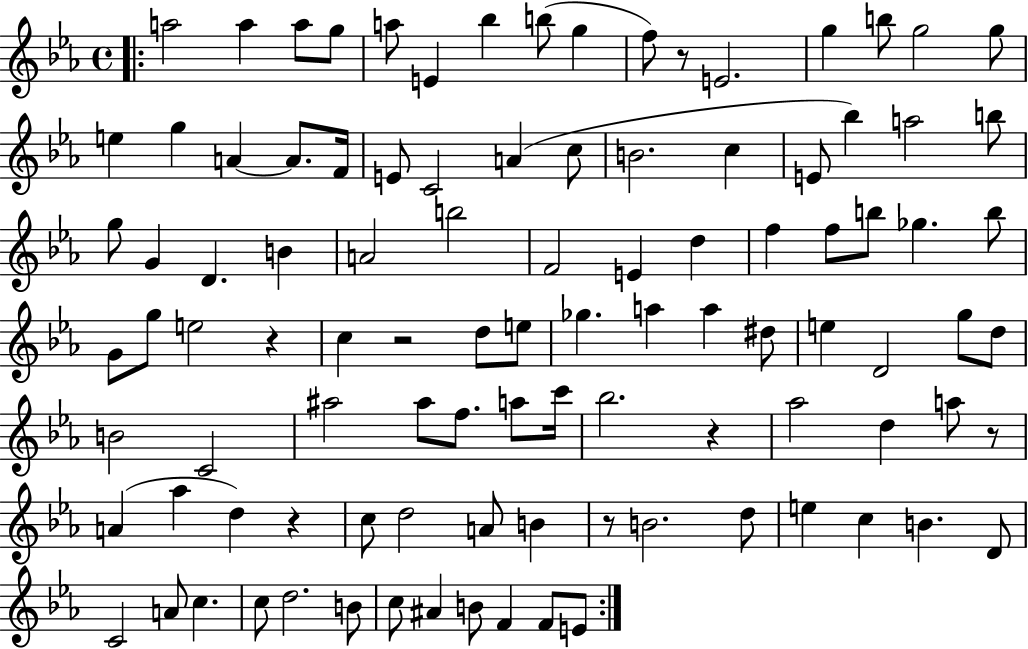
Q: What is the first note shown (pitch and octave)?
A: A5